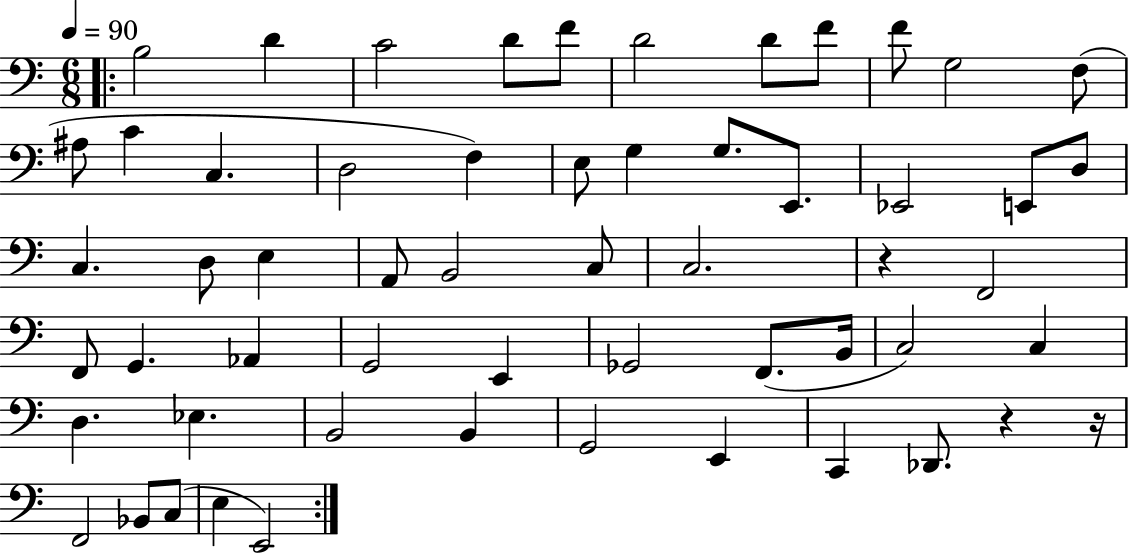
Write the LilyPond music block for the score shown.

{
  \clef bass
  \numericTimeSignature
  \time 6/8
  \key c \major
  \tempo 4 = 90
  \repeat volta 2 { \bar ".|:" b2 d'4 | c'2 d'8 f'8 | d'2 d'8 f'8 | f'8 g2 f8( | \break ais8 c'4 c4. | d2 f4) | e8 g4 g8. e,8. | ees,2 e,8 d8 | \break c4. d8 e4 | a,8 b,2 c8 | c2. | r4 f,2 | \break f,8 g,4. aes,4 | g,2 e,4 | ges,2 f,8.( b,16 | c2) c4 | \break d4. ees4. | b,2 b,4 | g,2 e,4 | c,4 des,8. r4 r16 | \break f,2 bes,8 c8( | e4 e,2) | }
}